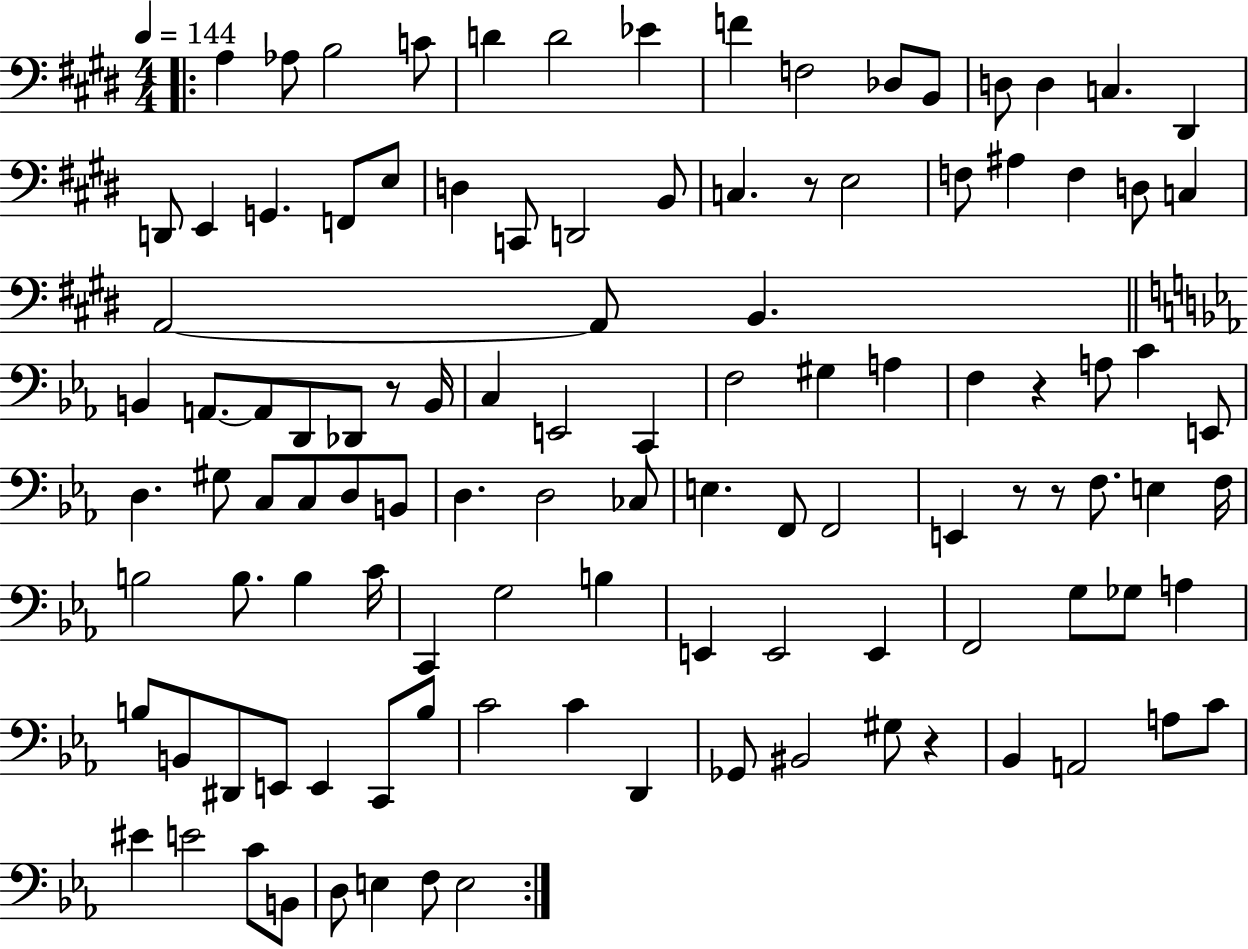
A3/q Ab3/e B3/h C4/e D4/q D4/h Eb4/q F4/q F3/h Db3/e B2/e D3/e D3/q C3/q. D#2/q D2/e E2/q G2/q. F2/e E3/e D3/q C2/e D2/h B2/e C3/q. R/e E3/h F3/e A#3/q F3/q D3/e C3/q A2/h A2/e B2/q. B2/q A2/e. A2/e D2/e Db2/e R/e B2/s C3/q E2/h C2/q F3/h G#3/q A3/q F3/q R/q A3/e C4/q E2/e D3/q. G#3/e C3/e C3/e D3/e B2/e D3/q. D3/h Cb3/e E3/q. F2/e F2/h E2/q R/e R/e F3/e. E3/q F3/s B3/h B3/e. B3/q C4/s C2/q G3/h B3/q E2/q E2/h E2/q F2/h G3/e Gb3/e A3/q B3/e B2/e D#2/e E2/e E2/q C2/e B3/e C4/h C4/q D2/q Gb2/e B#2/h G#3/e R/q Bb2/q A2/h A3/e C4/e E#4/q E4/h C4/e B2/e D3/e E3/q F3/e E3/h